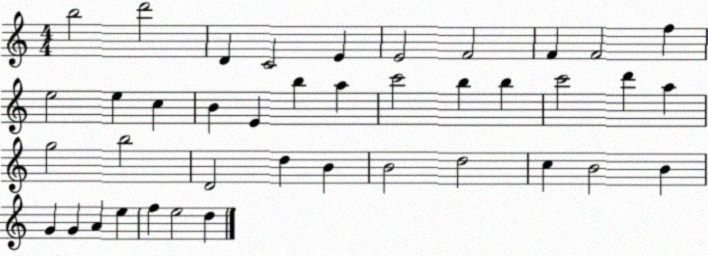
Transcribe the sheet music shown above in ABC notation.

X:1
T:
M:4/4
L:1/8
K:C
b4 d'4 | D2 C4 E2 | E4 F4 | F2 F4 f2 |
e4 e2 c2 | B2 E2 b2 a2 | c'4 b2 b2 | c'4 d'2 a2 |
g4 b4 | D4 d2 B2 | B4 d4 | c2 B4 B2 |
G2 G2 A2 e2 | f2 e4 d2 |]